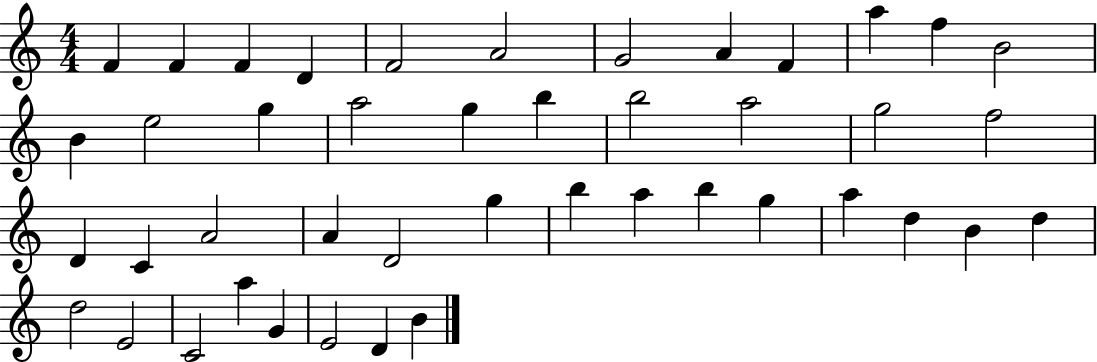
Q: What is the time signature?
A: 4/4